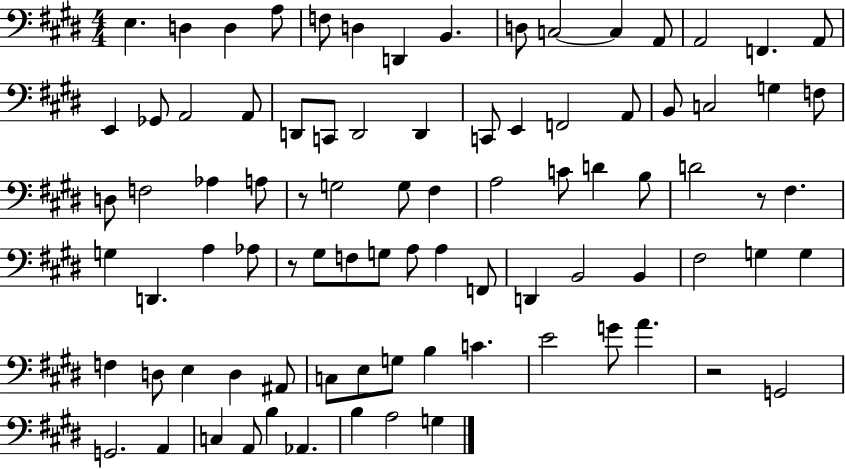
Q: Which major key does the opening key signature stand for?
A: E major